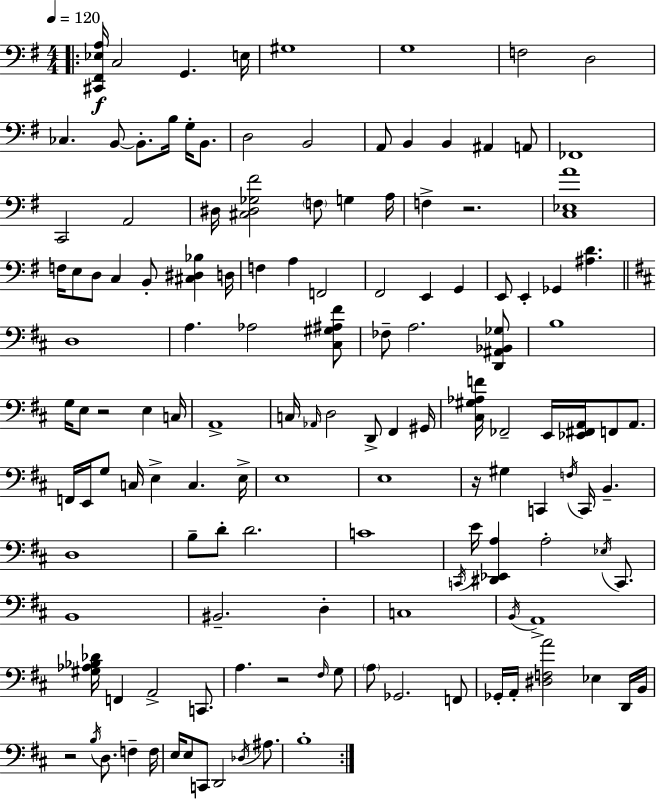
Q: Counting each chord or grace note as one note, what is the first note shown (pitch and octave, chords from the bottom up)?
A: [C#2,F#2,Eb3,A3]